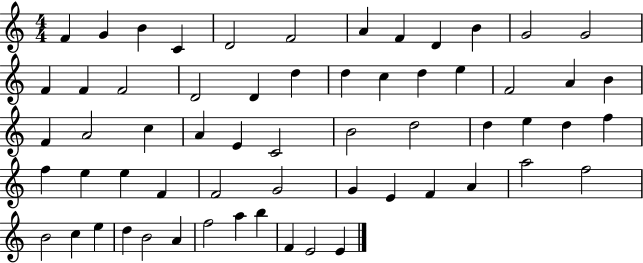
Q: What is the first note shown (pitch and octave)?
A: F4